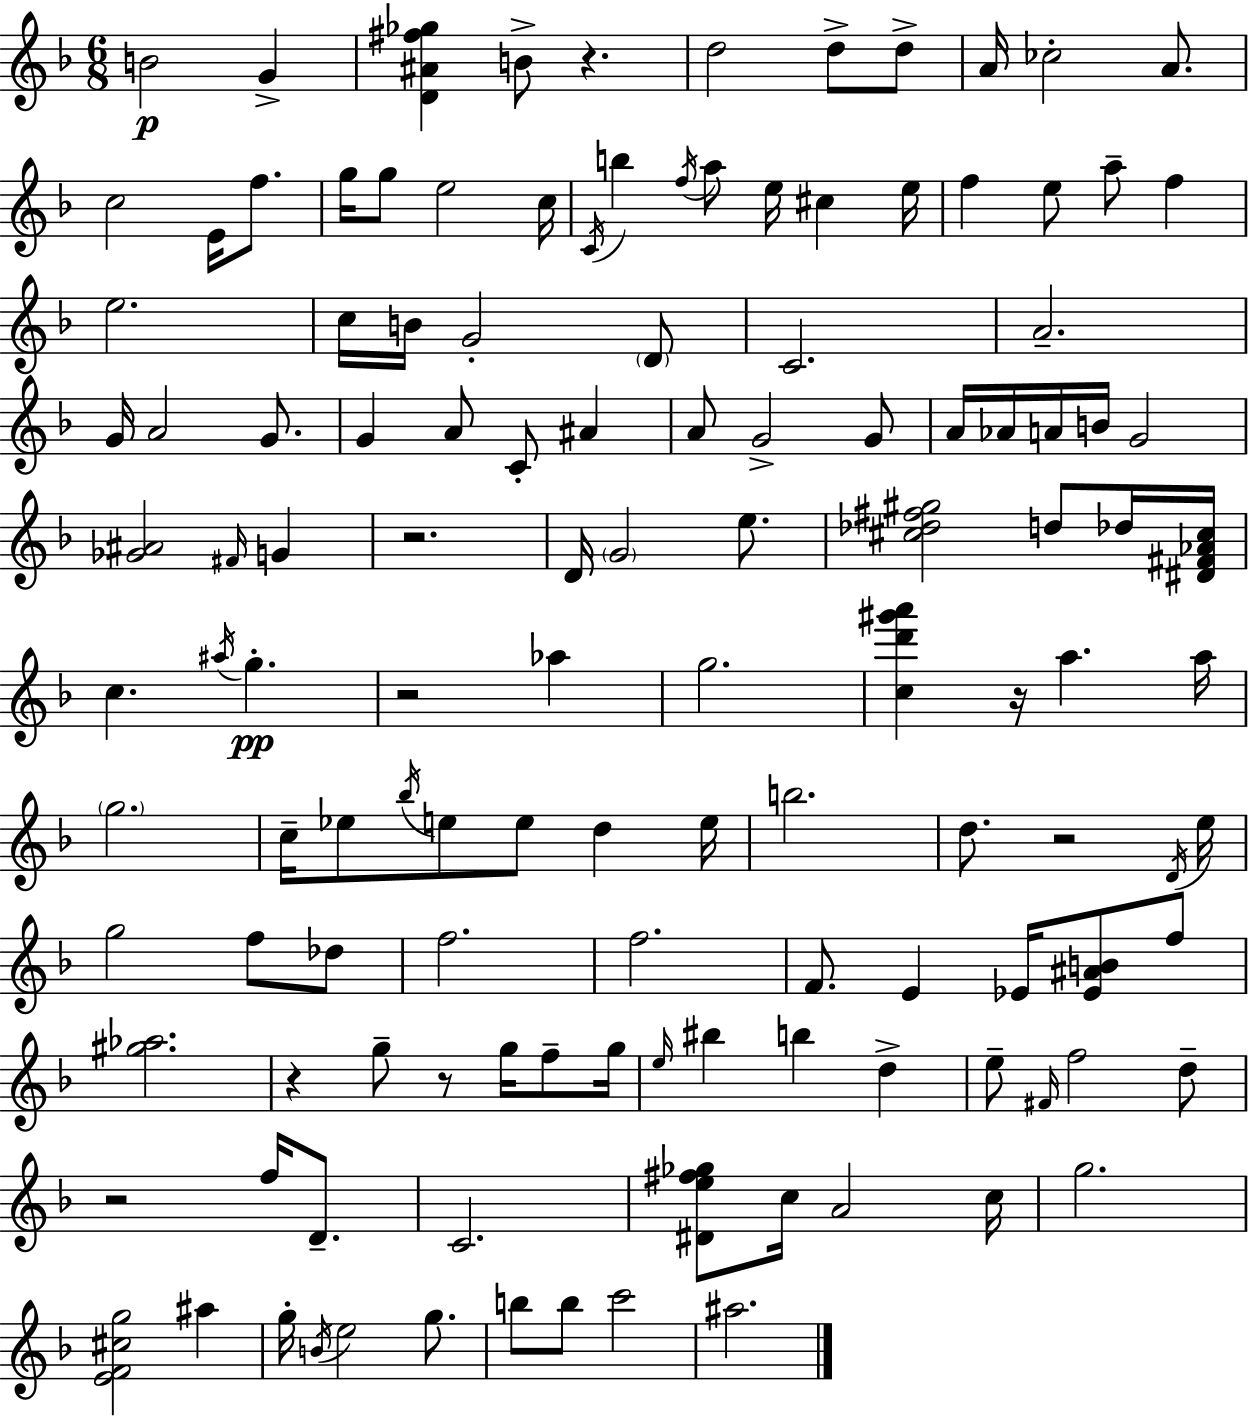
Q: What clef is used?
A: treble